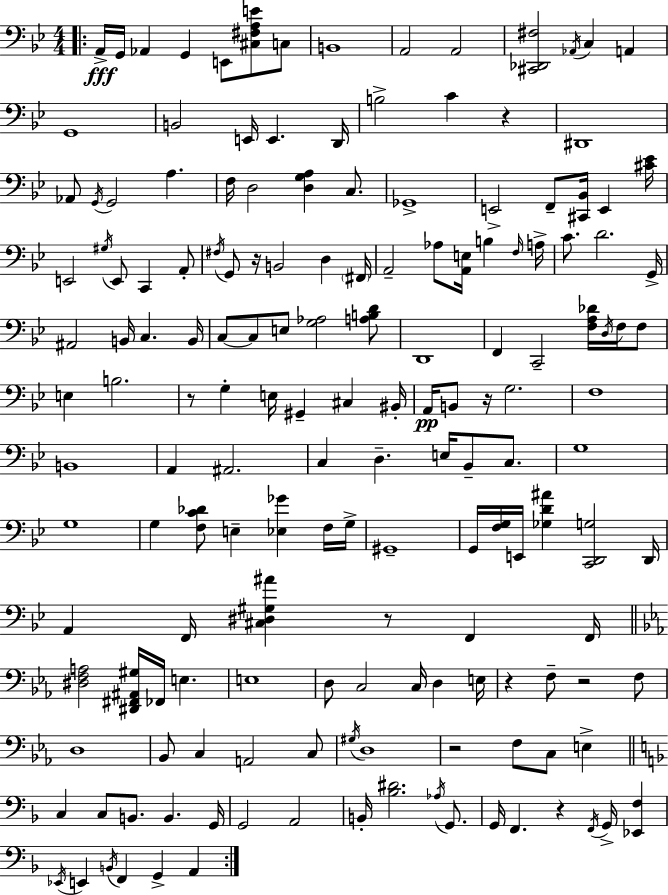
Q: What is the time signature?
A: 4/4